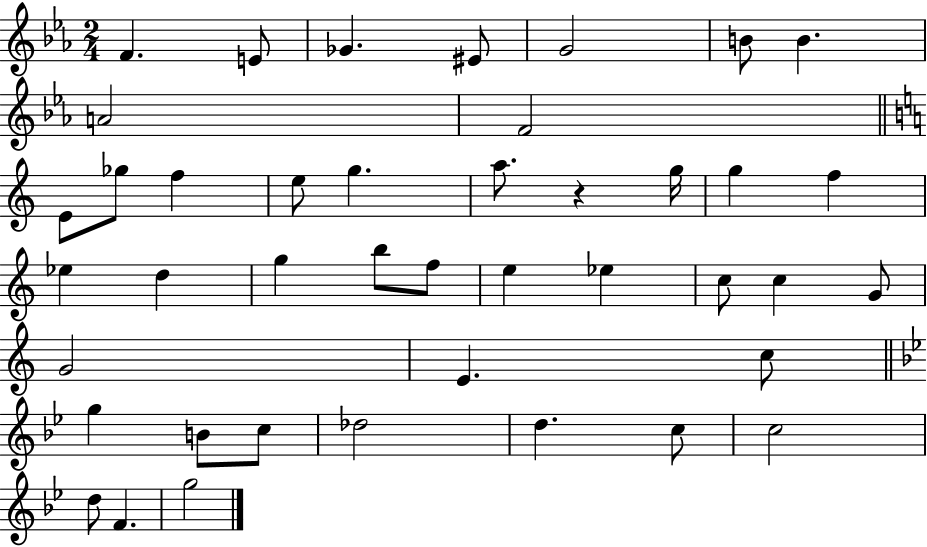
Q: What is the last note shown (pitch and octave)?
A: G5